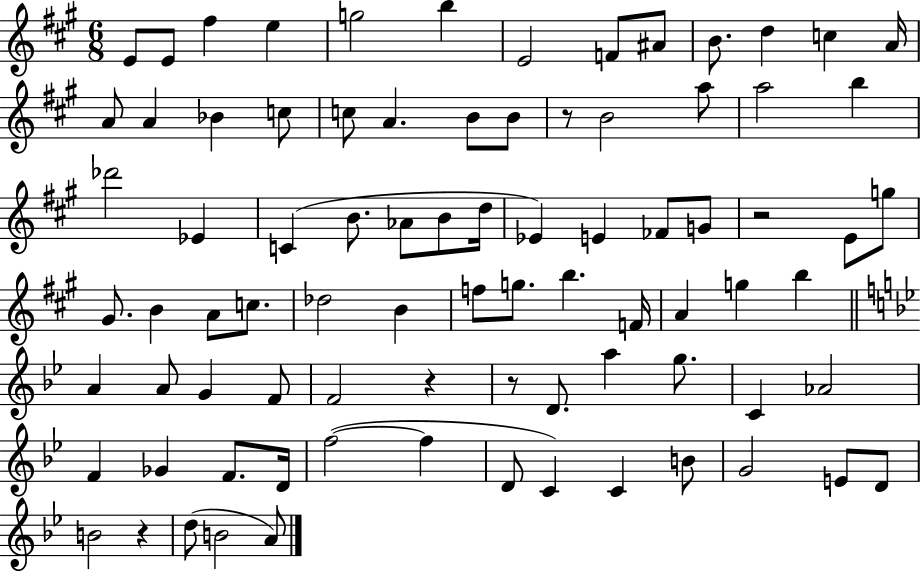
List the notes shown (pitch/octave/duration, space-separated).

E4/e E4/e F#5/q E5/q G5/h B5/q E4/h F4/e A#4/e B4/e. D5/q C5/q A4/s A4/e A4/q Bb4/q C5/e C5/e A4/q. B4/e B4/e R/e B4/h A5/e A5/h B5/q Db6/h Eb4/q C4/q B4/e. Ab4/e B4/e D5/s Eb4/q E4/q Fb4/e G4/e R/h E4/e G5/e G#4/e. B4/q A4/e C5/e. Db5/h B4/q F5/e G5/e. B5/q. F4/s A4/q G5/q B5/q A4/q A4/e G4/q F4/e F4/h R/q R/e D4/e. A5/q G5/e. C4/q Ab4/h F4/q Gb4/q F4/e. D4/s F5/h F5/q D4/e C4/q C4/q B4/e G4/h E4/e D4/e B4/h R/q D5/e B4/h A4/e